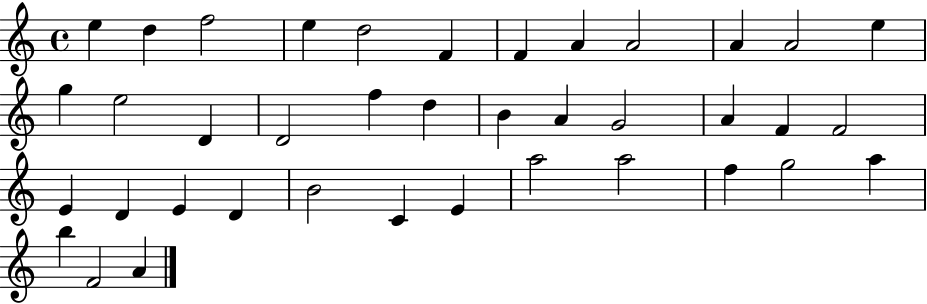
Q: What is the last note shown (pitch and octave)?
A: A4